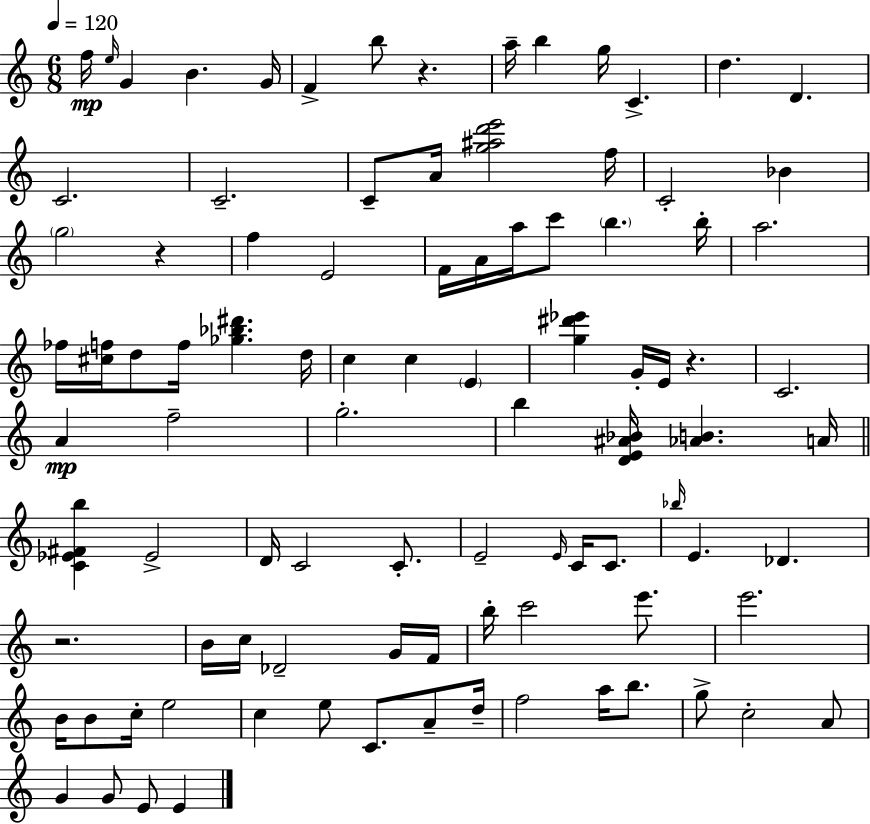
{
  \clef treble
  \numericTimeSignature
  \time 6/8
  \key c \major
  \tempo 4 = 120
  f''16\mp \grace { e''16 } g'4 b'4. g'16 | f'4-> b''8 r4. | a''16-- b''4 g''16 c'4.-> | d''4. d'4. | \break c'2. | c'2.-- | c'8-- a'16 <g'' ais'' d''' e'''>2 f''16 | c'2-. bes'4 | \break \parenthesize g''2 r4 | f''4 e'2 | f'16 a'16 a''16 c'''8 \parenthesize b''4. b''16-. | a''2. | \break fes''16 <cis'' f''>16 d''8 f''16 <ges'' bes'' dis'''>4. d''16 | c''4 c''4 \parenthesize e'4 | <g'' dis''' ees'''>4 g'16-. e'16 r4. | c'2. | \break a'4\mp f''2-- | g''2.-. | b''4 <d' e' ais' bes'>16 <aes' b'>4. a'16 | \bar "||" \break \key c \major <c' ees' fis' b''>4 ees'2-> | d'16 c'2 c'8.-. | e'2-- \grace { e'16 } c'16 c'8. | \grace { bes''16 } e'4. des'4. | \break r2. | b'16 c''16 des'2-- g'16 f'16 | b''16-. c'''2 e'''8. | e'''2. | \break b'16 b'8 c''16-. e''2 | c''4 e''8 c'8. a'8-- d''16-- | f''2 a''16 b''8. | g''8-> c''2-. a'8 | \break g'4 g'8 e'8 e'4 | \bar "|."
}